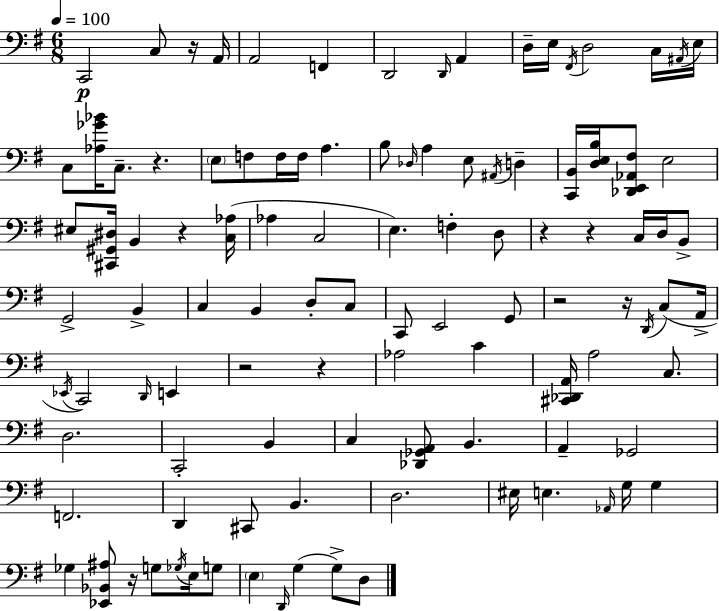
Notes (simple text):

C2/h C3/e R/s A2/s A2/h F2/q D2/h {D2/s} A2/q D3/s E3/s {F#2/s} D3/h C3/s {A#2/s} E3/s C3/e [Ab3,Gb4,Bb4]/s C3/e. R/q. E3/e F3/e F3/s F3/s A3/q. B3/e {Db3/s} A3/q E3/e {A#2/s} D3/q [C2,B2]/s [D3,E3,B3]/s [Db2,E2,Ab2,F#3]/e E3/h E#3/e [C#2,G#2,D#3]/s B2/q R/q [C3,Ab3]/s Ab3/q C3/h E3/q. F3/q D3/e R/q R/q C3/s D3/s B2/e G2/h B2/q C3/q B2/q D3/e C3/e C2/e E2/h G2/e R/h R/s {D2/s} C3/e A2/s {Eb2/s} C2/h {D2/s} E2/q R/h R/q Ab3/h C4/q [C#2,Db2,A2]/s A3/h C3/e. D3/h. C2/h B2/q C3/q [Db2,Gb2,A2]/e B2/q. A2/q Gb2/h F2/h. D2/q C#2/e B2/q. D3/h. E#3/s E3/q. {Ab2/s} G3/s G3/q Gb3/q [Eb2,Bb2,A#3]/e R/s G3/e {Gb3/s} E3/s G3/e E3/q {D2/s} G3/q G3/e D3/e